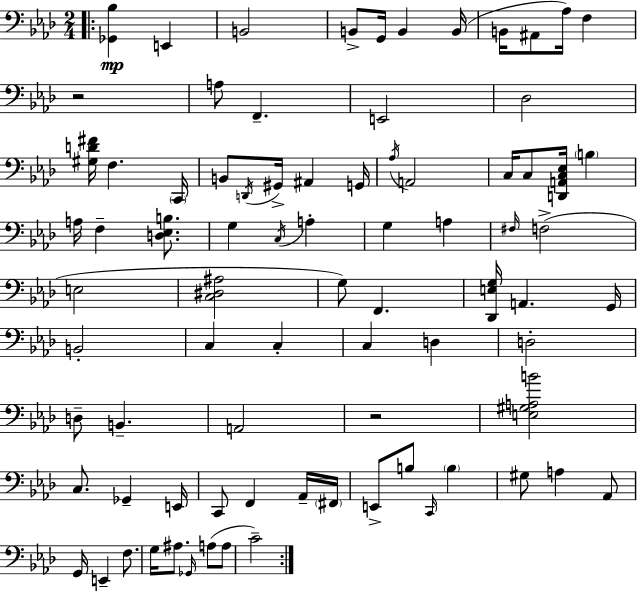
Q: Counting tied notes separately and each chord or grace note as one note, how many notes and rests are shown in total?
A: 81